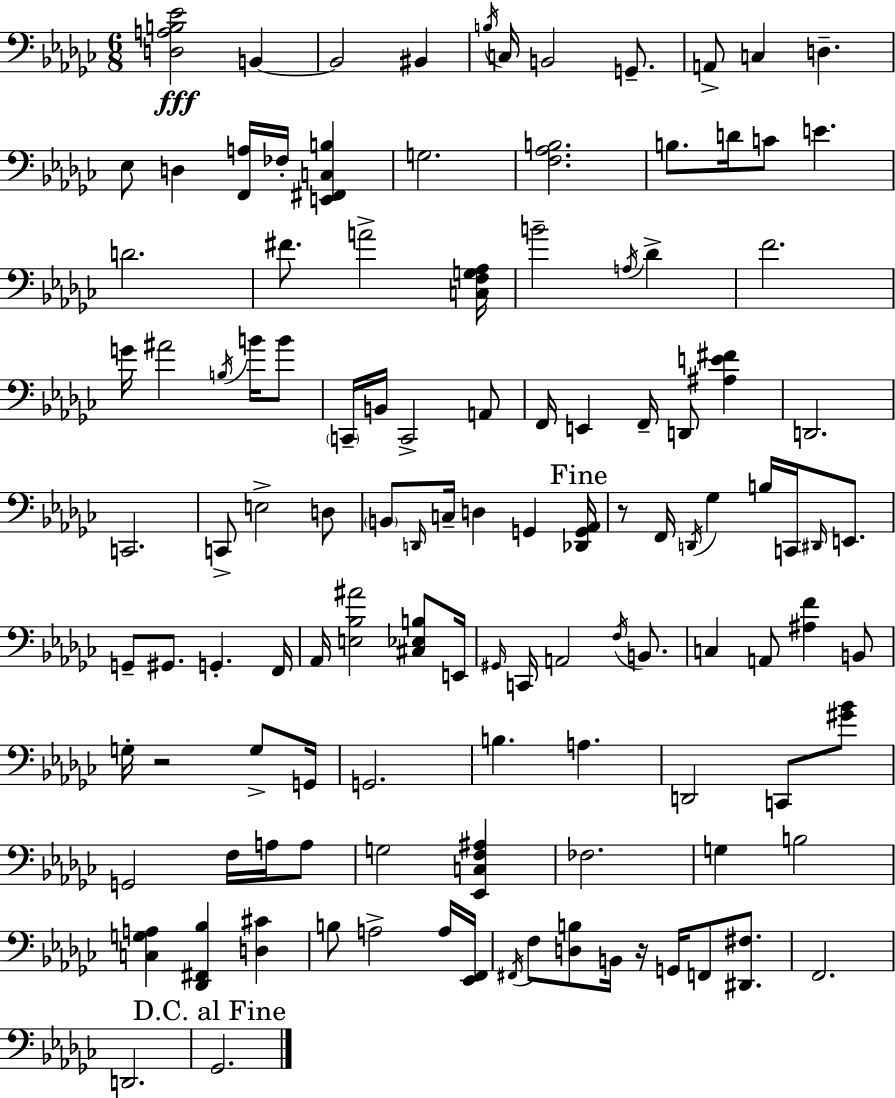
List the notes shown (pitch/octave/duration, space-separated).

[D3,A3,B3,Eb4]/h B2/q B2/h B#2/q {B3/s} C3/s B2/h G2/e. A2/e C3/q D3/q. Eb3/e D3/q [F2,A3]/s Fb3/s [E2,F#2,C3,B3]/q G3/h. [F3,Ab3,B3]/h. B3/e. D4/s C4/e E4/q. D4/h. F#4/e. A4/h [C3,F3,G3,Ab3]/s B4/h {A3/s} Db4/q F4/h. G4/s A#4/h {B3/s} B4/s B4/e C2/s B2/s C2/h A2/e F2/s E2/q F2/s D2/e [A#3,E4,F#4]/q D2/h. C2/h. C2/e E3/h D3/e B2/e {D2/s} C3/s D3/q G2/q [Db2,G2,Ab2]/s R/e F2/s {D2/s} Gb3/q B3/s C2/s {D#2/s} E2/e. G2/e G#2/e. G2/q. F2/s Ab2/s [E3,Bb3,A#4]/h [C#3,Eb3,B3]/e E2/s {G#2/s} C2/s A2/h {F3/s} B2/e. C3/q A2/e [A#3,F4]/q B2/e G3/s R/h G3/e G2/s G2/h. B3/q. A3/q. D2/h C2/e [G#4,Bb4]/e G2/h F3/s A3/s A3/e G3/h [Eb2,C3,F3,A#3]/q Fb3/h. G3/q B3/h [C3,G3,A3]/q [Db2,F#2,Bb3]/q [D3,C#4]/q B3/e A3/h A3/s [Eb2,F2]/s {F#2/s} F3/e [D3,B3]/e B2/s R/s G2/s F2/e [D#2,F#3]/e. F2/h. D2/h. Gb2/h.